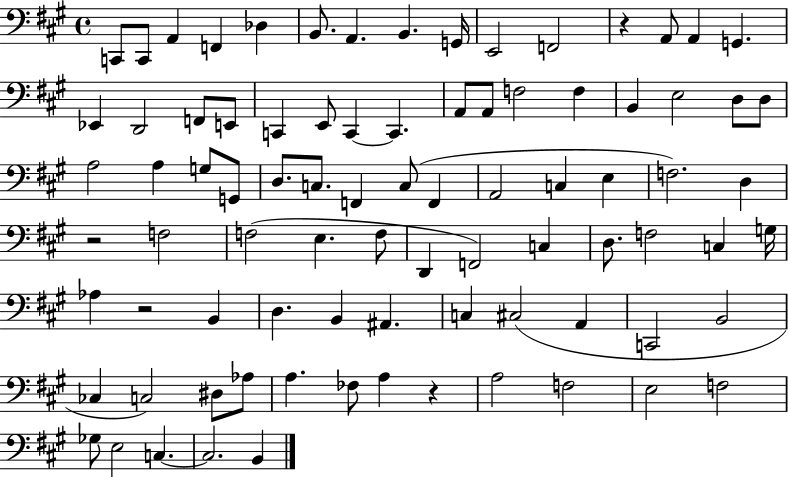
C2/e C2/e A2/q F2/q Db3/q B2/e. A2/q. B2/q. G2/s E2/h F2/h R/q A2/e A2/q G2/q. Eb2/q D2/h F2/e E2/e C2/q E2/e C2/q C2/q. A2/e A2/e F3/h F3/q B2/q E3/h D3/e D3/e A3/h A3/q G3/e G2/e D3/e. C3/e. F2/q C3/e F2/q A2/h C3/q E3/q F3/h. D3/q R/h F3/h F3/h E3/q. F3/e D2/q F2/h C3/q D3/e. F3/h C3/q G3/s Ab3/q R/h B2/q D3/q. B2/q A#2/q. C3/q C#3/h A2/q C2/h B2/h Cb3/q C3/h D#3/e Ab3/e A3/q. Fb3/e A3/q R/q A3/h F3/h E3/h F3/h Gb3/e E3/h C3/q. C3/h. B2/q